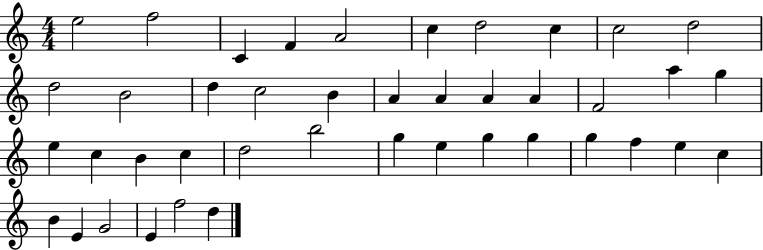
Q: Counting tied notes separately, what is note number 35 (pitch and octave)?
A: E5